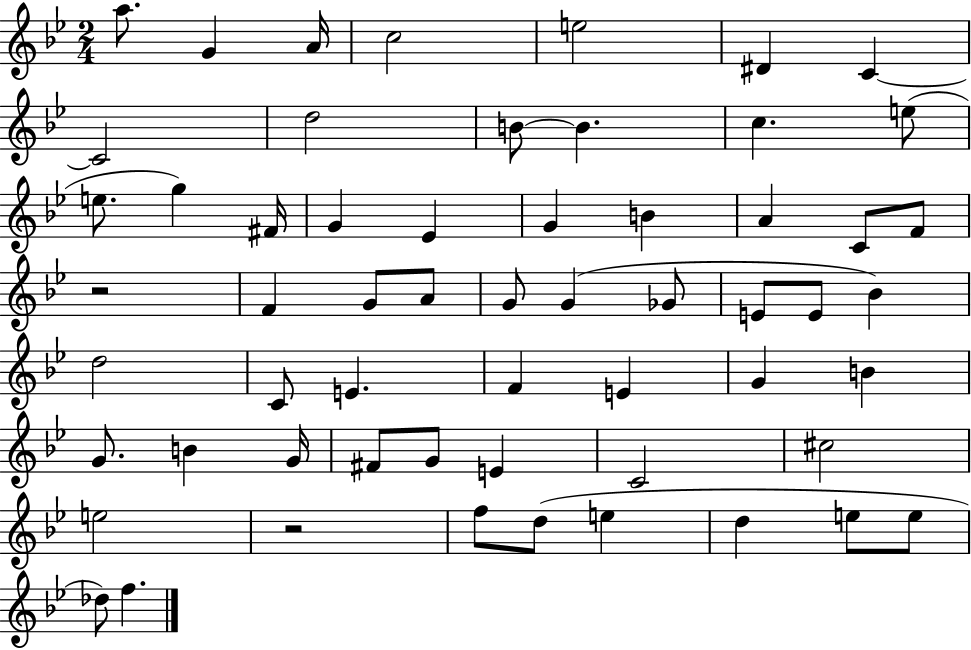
{
  \clef treble
  \numericTimeSignature
  \time 2/4
  \key bes \major
  a''8. g'4 a'16 | c''2 | e''2 | dis'4 c'4~ | \break c'2 | d''2 | b'8~ b'4. | c''4. e''8( | \break e''8. g''4) fis'16 | g'4 ees'4 | g'4 b'4 | a'4 c'8 f'8 | \break r2 | f'4 g'8 a'8 | g'8 g'4( ges'8 | e'8 e'8 bes'4) | \break d''2 | c'8 e'4. | f'4 e'4 | g'4 b'4 | \break g'8. b'4 g'16 | fis'8 g'8 e'4 | c'2 | cis''2 | \break e''2 | r2 | f''8 d''8( e''4 | d''4 e''8 e''8 | \break des''8) f''4. | \bar "|."
}